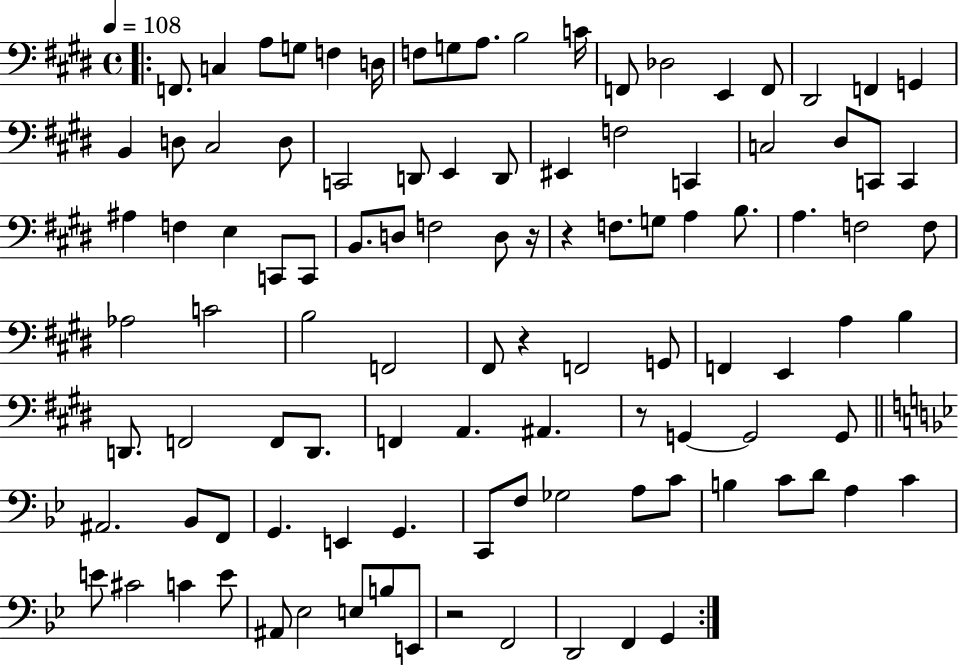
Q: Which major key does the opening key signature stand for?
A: E major